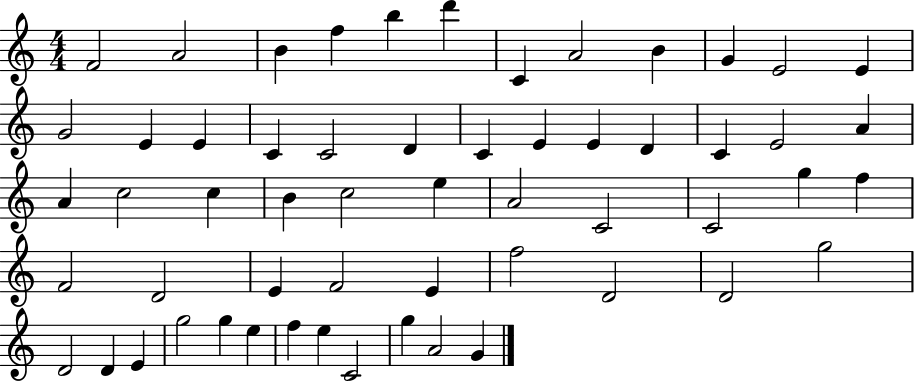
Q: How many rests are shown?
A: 0